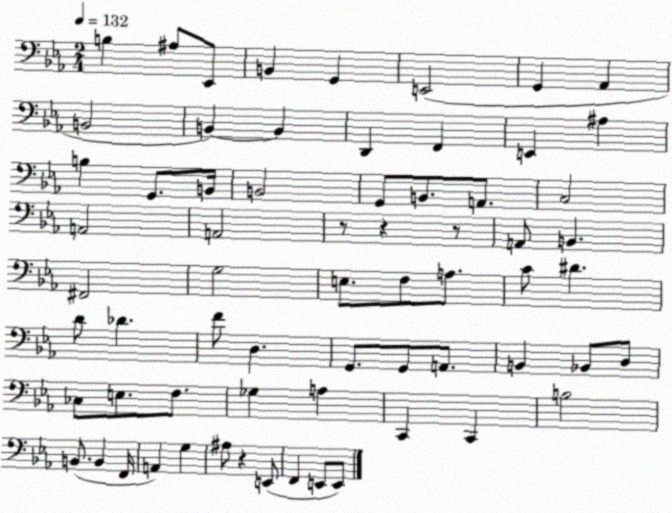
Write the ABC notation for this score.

X:1
T:
M:2/4
L:1/8
Q:1/4=132
K:Eb clef=bass
=B,2 ^A, E,, | =B,,2 G,,2 | (=E,,4 | G,,2 A,,2 |
=B,,4 | =B,,2-) =B,,2 | D,,2 F,,2 | =E,,2 ^A,2 |
=B,2 G,,3/2 =B,,/2 | =B,,4 | G,, =B,,3/2 =A,,3/2 | C,4 |
=A,,4 | =A,,4 | z z2 z | =A,, =B,,3 |
^F,,4 | G,4 | =E,3/2 F, =A,3/2 | C ^D3 |
D _D3 | F D,3 | G,,3/2 G,, =A,,3/2 | =B,,2 _B,, D, |
_C, =E,3/2 F,3/2 | _G,2 =A,2 | C,,2 C,,2 | =B,4 |
(=B,,3/2 =B,,2 F,,/2 | =A,,2) G,2 | ^A, z2 (=E,, | F,,2 =E,, =E,,) |]